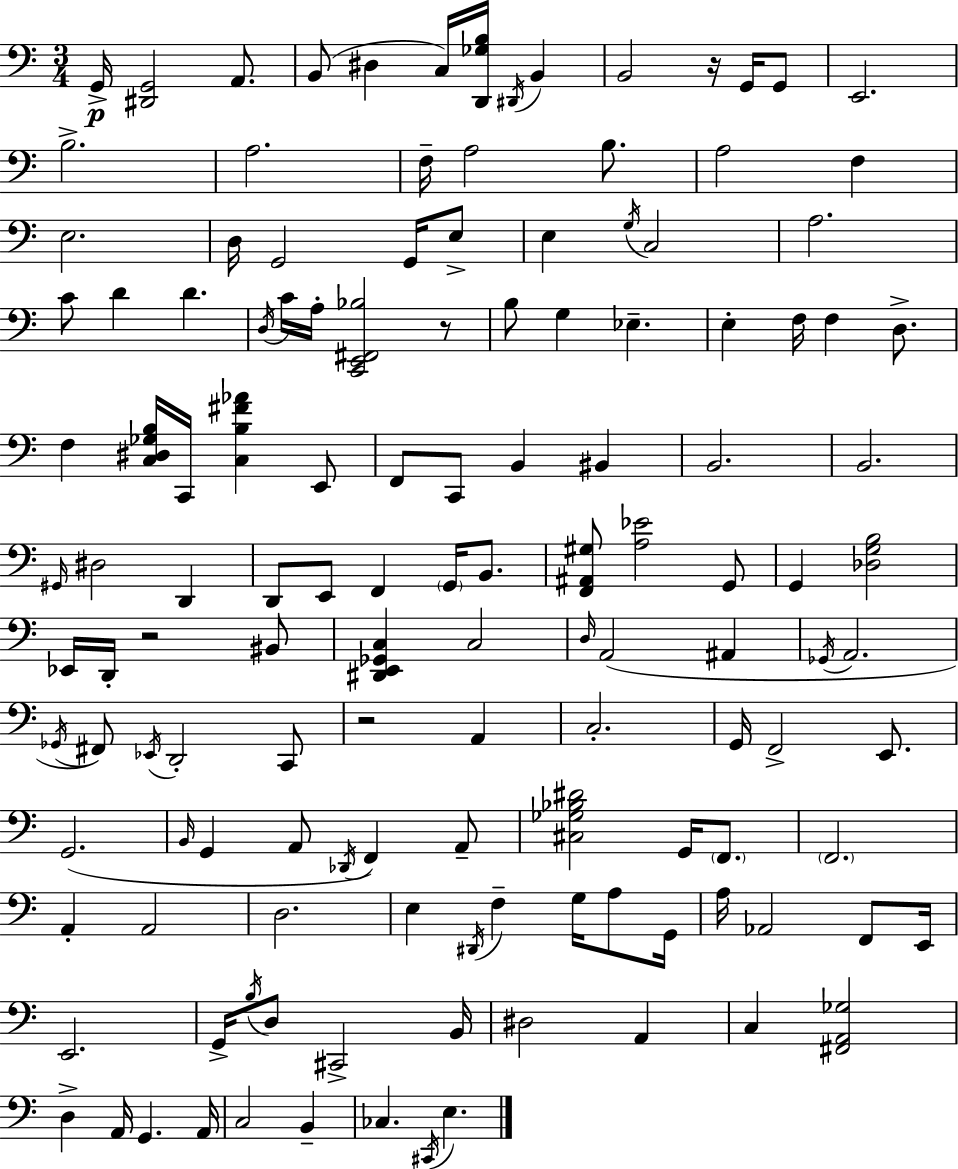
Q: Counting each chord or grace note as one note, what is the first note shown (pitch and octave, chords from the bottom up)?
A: G2